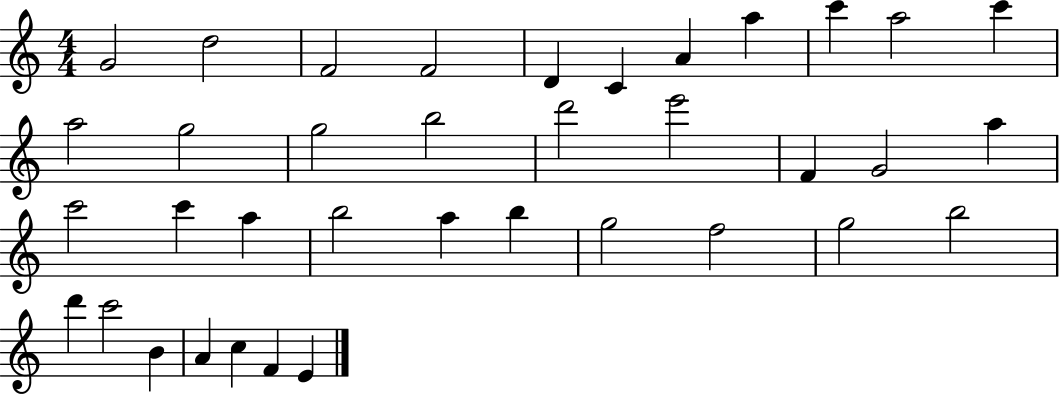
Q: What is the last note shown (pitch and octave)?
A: E4